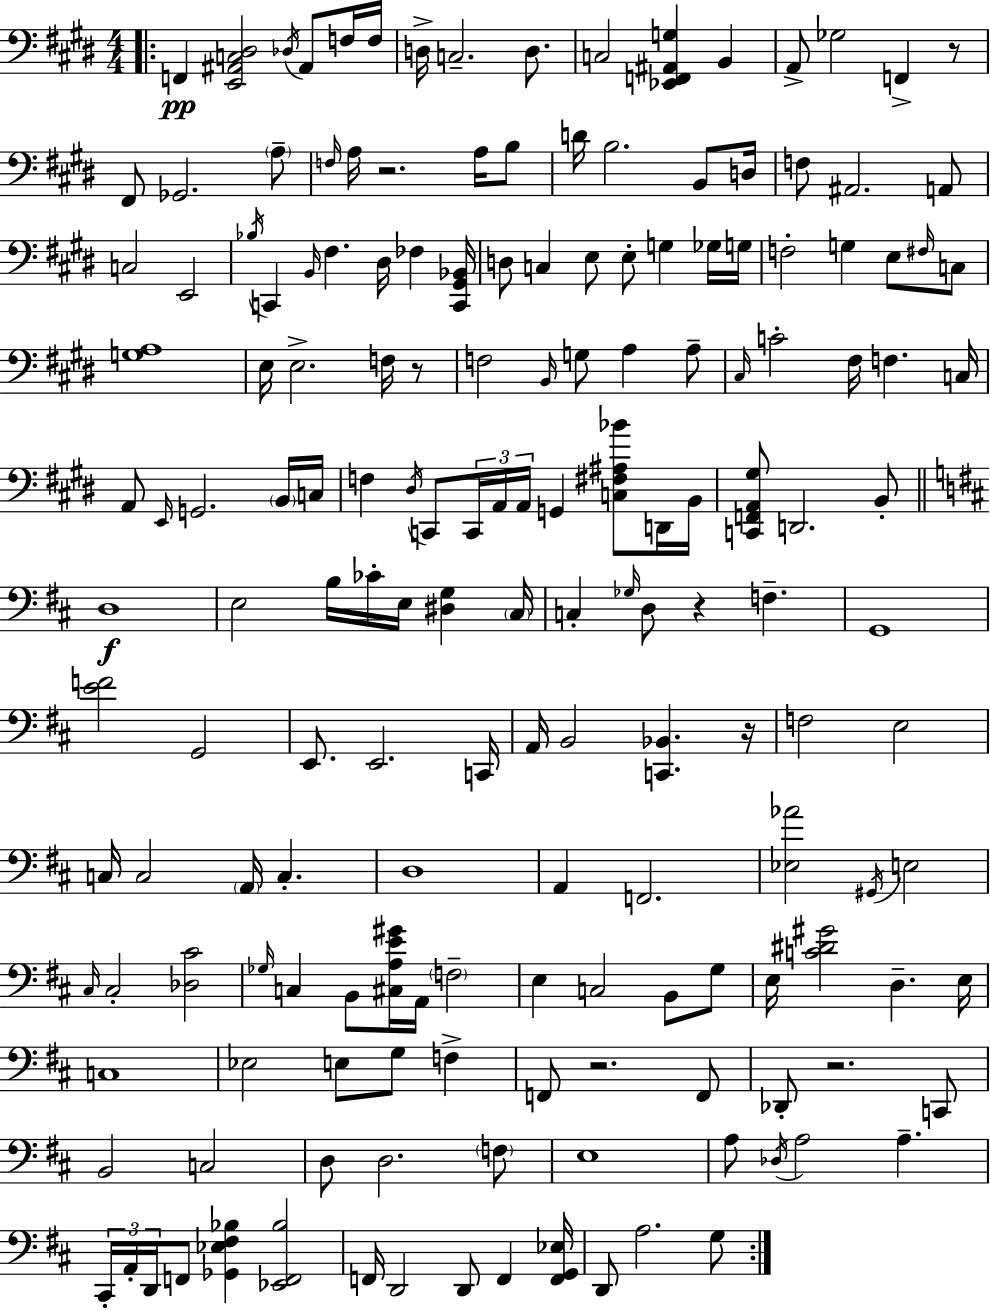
F2/q [E2,A#2,C3,D#3]/h {Db3/s} A#2/e F3/s F3/s D3/s C3/h. D3/e. C3/h [Eb2,F2,A#2,G3]/q B2/q A2/e Gb3/h F2/q R/e F#2/e Gb2/h. A3/e {F3/s} A3/s R/h. A3/s B3/e D4/s B3/h. B2/e D3/s F3/e A#2/h. A2/e C3/h E2/h {Bb3/s} C2/q {B2/s} F#3/q. D#3/s Fb3/q [C2,G#2,Bb2]/s D3/e C3/q E3/e E3/e G3/q Gb3/s G3/s F3/h G3/q E3/e {F#3/s} C3/e [G3,A3]/w E3/s E3/h. F3/s R/e F3/h {B2/s} G3/e A3/q A3/e {C#3/s} C4/h F#3/s F3/q. C3/s A2/e {E2/s} G2/h. B2/s C3/s F3/q {D#3/s} C2/e 3(C2/s A2/s A2/s) G2/q [C3,F#3,A#3,Bb4]/e D2/s B2/s [C2,F2,A2,G#3]/e D2/h. B2/e D3/w E3/h B3/s Cb4/s E3/s [D#3,G3]/q C#3/s C3/q {Gb3/s} D3/e R/q F3/q. G2/w [E4,F4]/h G2/h E2/e. E2/h. C2/s A2/s B2/h [C2,Bb2]/q. R/s F3/h E3/h C3/s C3/h A2/s C3/q. D3/w A2/q F2/h. [Eb3,Ab4]/h {G#2/s} E3/h {C#3/s} C#3/h [Db3,C#4]/h {Gb3/s} C3/q B2/e [C#3,A3,E4,G#4]/s A2/s F3/h E3/q C3/h B2/e G3/e E3/s [C4,D#4,G#4]/h D3/q. E3/s C3/w Eb3/h E3/e G3/e F3/q F2/e R/h. F2/e Db2/e R/h. C2/e B2/h C3/h D3/e D3/h. F3/e E3/w A3/e {Db3/s} A3/h A3/q. 3(C#2/s A2/s D2/s) F2/e [Gb2,Eb3,F#3,Bb3]/q [Eb2,F2,Bb3]/h F2/s D2/h D2/e F2/q [F2,G2,Eb3]/s D2/e A3/h. G3/e